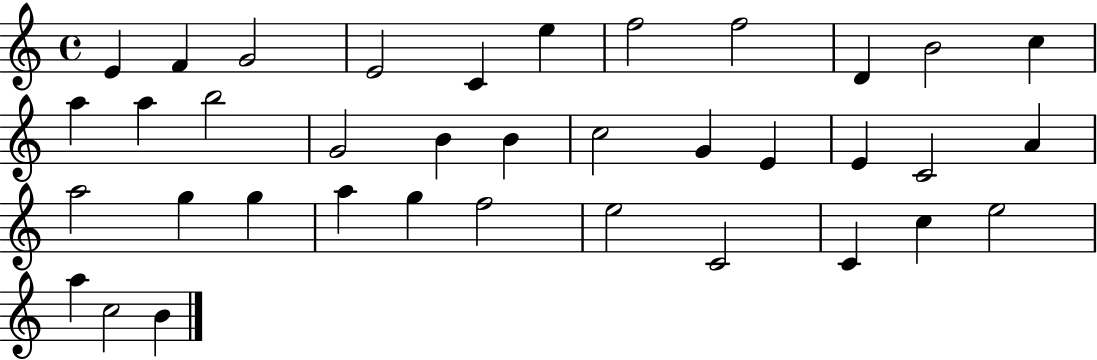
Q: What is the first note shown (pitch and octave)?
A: E4